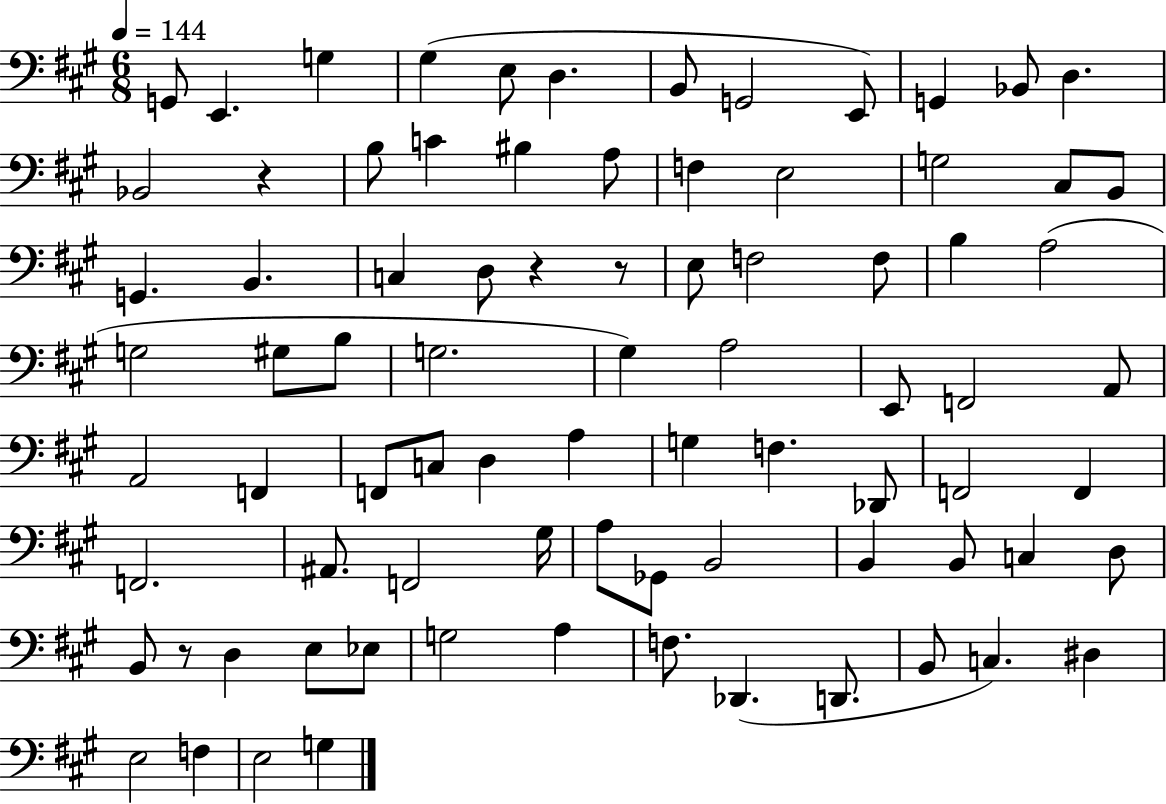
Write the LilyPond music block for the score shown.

{
  \clef bass
  \numericTimeSignature
  \time 6/8
  \key a \major
  \tempo 4 = 144
  g,8 e,4. g4 | gis4( e8 d4. | b,8 g,2 e,8) | g,4 bes,8 d4. | \break bes,2 r4 | b8 c'4 bis4 a8 | f4 e2 | g2 cis8 b,8 | \break g,4. b,4. | c4 d8 r4 r8 | e8 f2 f8 | b4 a2( | \break g2 gis8 b8 | g2. | gis4) a2 | e,8 f,2 a,8 | \break a,2 f,4 | f,8 c8 d4 a4 | g4 f4. des,8 | f,2 f,4 | \break f,2. | ais,8. f,2 gis16 | a8 ges,8 b,2 | b,4 b,8 c4 d8 | \break b,8 r8 d4 e8 ees8 | g2 a4 | f8. des,4.( d,8. | b,8 c4.) dis4 | \break e2 f4 | e2 g4 | \bar "|."
}